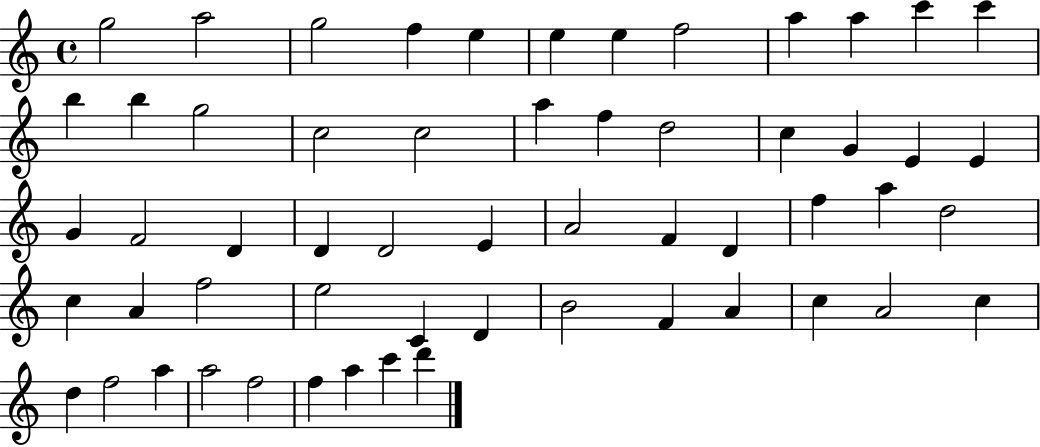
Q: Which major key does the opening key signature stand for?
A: C major